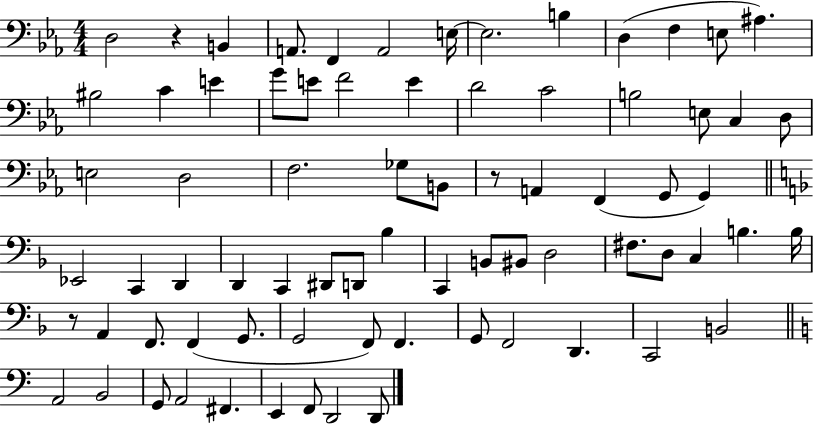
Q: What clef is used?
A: bass